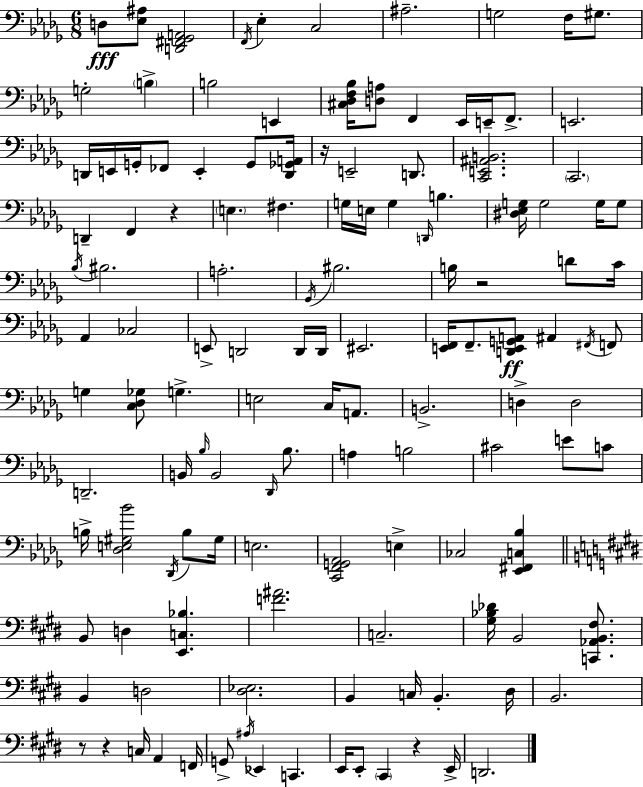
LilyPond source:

{
  \clef bass
  \numericTimeSignature
  \time 6/8
  \key bes \minor
  d8\fff <ees ais>8 <d, fis, ges, a,>2 | \acciaccatura { f,16 } ees4-. c2 | ais2.-- | g2 f16 gis8. | \break g2-. \parenthesize b4-> | b2 e,4 | <cis des f bes>16 <d a>8 f,4 ees,16 e,16-- f,8.-> | e,2. | \break d,16 e,16 g,16-. fes,8 e,4-. g,8 <d, ges, a,>16 | r16 e,2-- d,8. | <c, e, ais, b,>2. | \parenthesize c,2. | \break d,4-- f,4 r4 | \parenthesize e4. fis4. | g16 e16 g4 \grace { d,16 } b4. | <dis ees g>16 g2 g16 g8 | \break \acciaccatura { bes16 } bis2. | a2.-. | \acciaccatura { ges,16 } bis2. | b16 r2 d'8 c'16 | \break aes,4 ces2 | e,8-> d,2 d,16 d,16 | eis,2. | <e, f,>16 f,8.-- <d, e, g, a,>8\ff ais,4 \acciaccatura { fis,16 } f,8 | \break g4 <c des ges>8 g4.-> | e2 c16 a,8. | b,2.-> | d4-> d2 | \break d,2.-- | b,16 \grace { bes16 } b,2 \grace { des,16 } bes8. | a4 b2 | cis'2 e'8 c'8 | \break b16-> <des e gis bes'>2 \acciaccatura { des,16 } b8 gis16 | e2. | <c, f, g, aes,>2 e4-> | ces2 <ees, fis, c bes>4 | \break \bar "||" \break \key e \major b,8 d4 <e, c bes>4. | <f' ais'>2. | c2.-- | <gis bes des'>16 b,2 <c, aes, b, fis>8. | \break b,4 d2 | <dis ees>2. | b,4 c16 b,4.-. dis16 | b,2. | \break r8 r4 c16 a,4 f,16 | g,8-> \acciaccatura { ais16 } ees,4 c,4. | e,16 e,8-. \parenthesize cis,4 r4 e,16-> | d,2. | \break \bar "|."
}